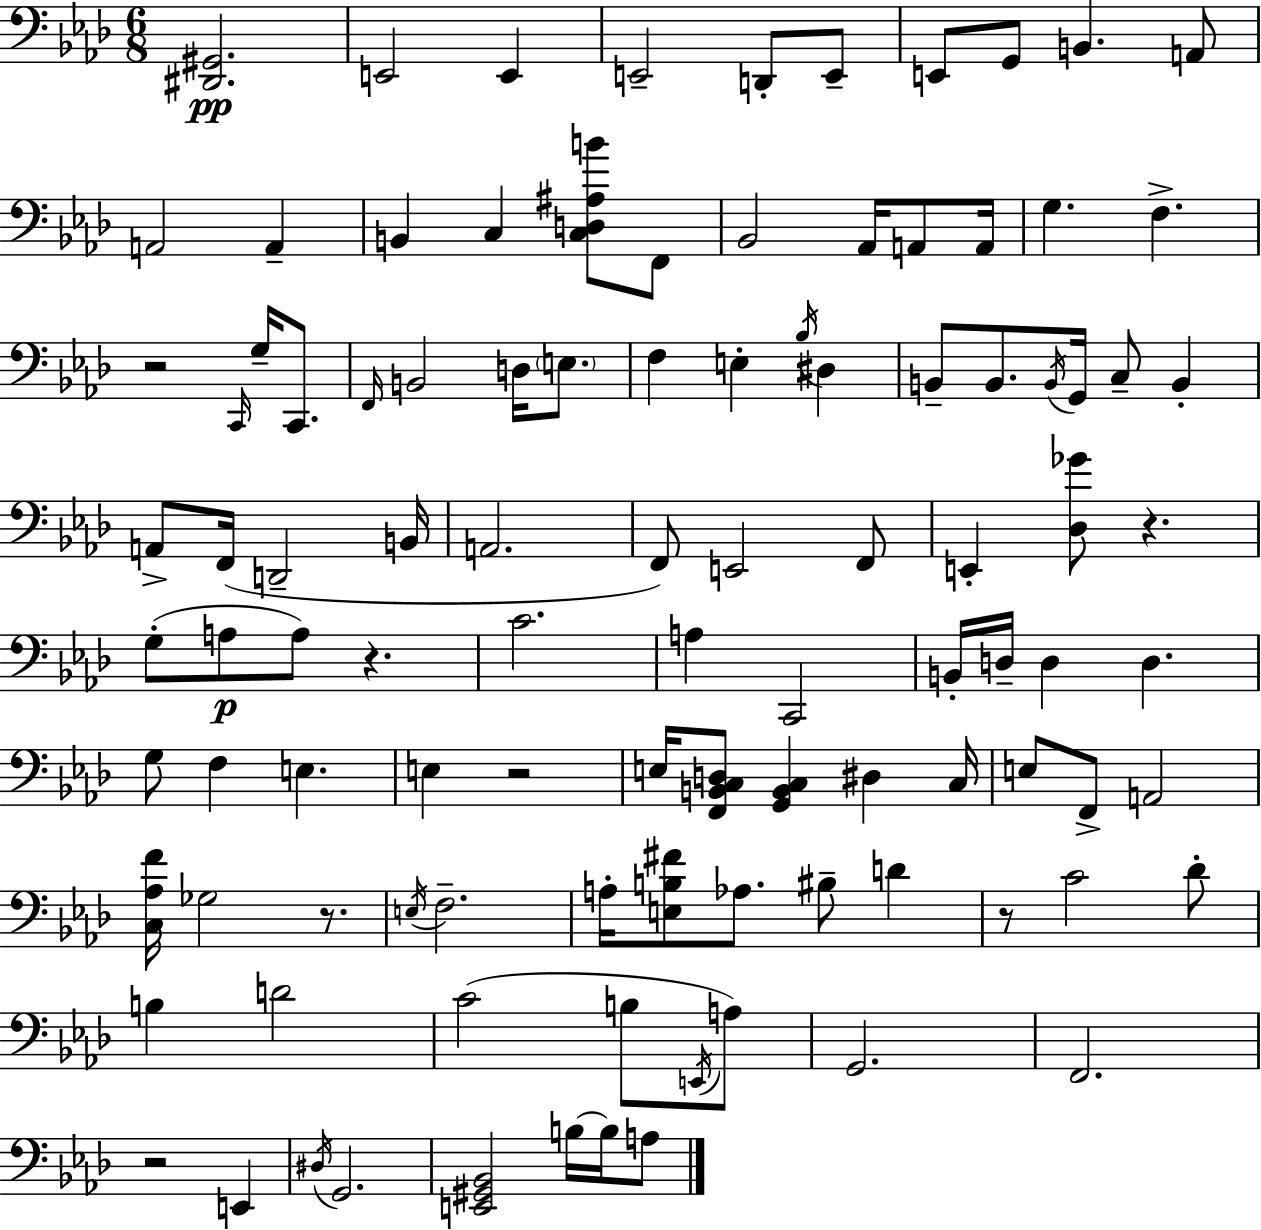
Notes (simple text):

[D#2,G#2]/h. E2/h E2/q E2/h D2/e E2/e E2/e G2/e B2/q. A2/e A2/h A2/q B2/q C3/q [C3,D3,A#3,B4]/e F2/e Bb2/h Ab2/s A2/e A2/s G3/q. F3/q. R/h {C2/s} G3/s C2/e. {F2/s} B2/h D3/s E3/e. F3/q E3/q {Bb3/s} D#3/q B2/e B2/e. {B2/s} G2/s C3/e B2/q A2/e F2/s D2/h B2/s A2/h. F2/e E2/h F2/e E2/q [Db3,Gb4]/e R/q. G3/e A3/e A3/e R/q. C4/h. A3/q C2/h B2/s D3/s D3/q D3/q. G3/e F3/q E3/q. E3/q R/h E3/s [F2,B2,C3,D3]/e [G2,B2,C3]/q D#3/q C3/s E3/e F2/e A2/h [C3,Ab3,F4]/s Gb3/h R/e. {E3/s} F3/h. A3/s [E3,B3,F#4]/e Ab3/e. B#3/e D4/q R/e C4/h Db4/e B3/q D4/h C4/h B3/e {E2/s} A3/e G2/h. F2/h. R/h E2/q {D#3/s} G2/h. [E2,G#2,Bb2]/h B3/s B3/s A3/e